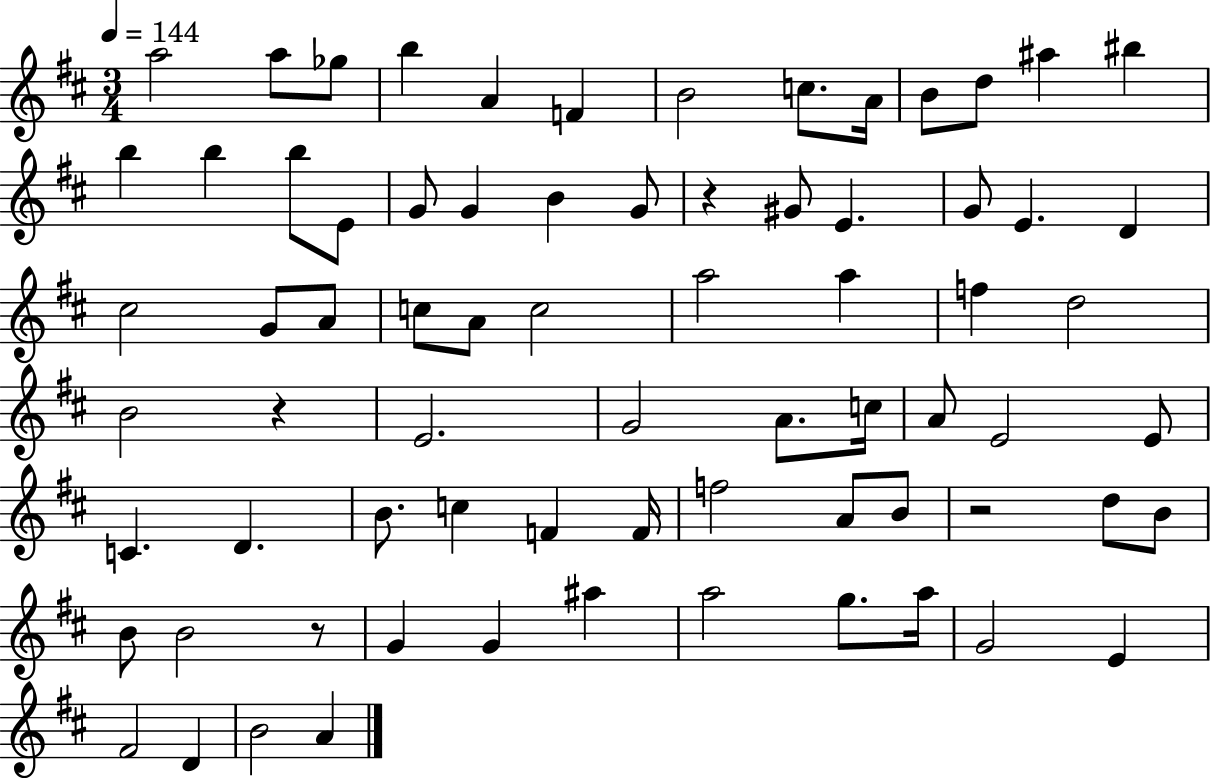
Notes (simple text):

A5/h A5/e Gb5/e B5/q A4/q F4/q B4/h C5/e. A4/s B4/e D5/e A#5/q B#5/q B5/q B5/q B5/e E4/e G4/e G4/q B4/q G4/e R/q G#4/e E4/q. G4/e E4/q. D4/q C#5/h G4/e A4/e C5/e A4/e C5/h A5/h A5/q F5/q D5/h B4/h R/q E4/h. G4/h A4/e. C5/s A4/e E4/h E4/e C4/q. D4/q. B4/e. C5/q F4/q F4/s F5/h A4/e B4/e R/h D5/e B4/e B4/e B4/h R/e G4/q G4/q A#5/q A5/h G5/e. A5/s G4/h E4/q F#4/h D4/q B4/h A4/q